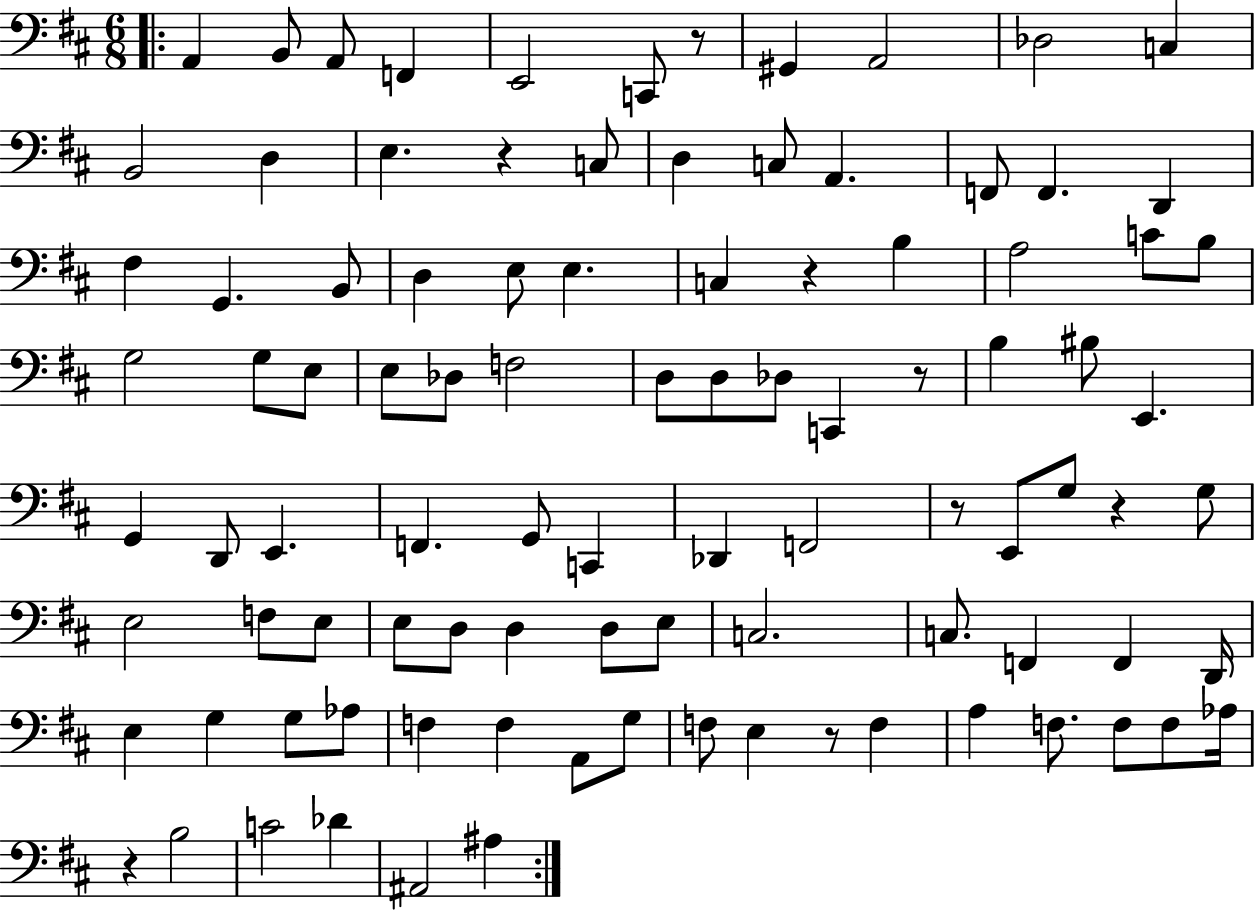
{
  \clef bass
  \numericTimeSignature
  \time 6/8
  \key d \major
  \repeat volta 2 { \bar ".|:" a,4 b,8 a,8 f,4 | e,2 c,8 r8 | gis,4 a,2 | des2 c4 | \break b,2 d4 | e4. r4 c8 | d4 c8 a,4. | f,8 f,4. d,4 | \break fis4 g,4. b,8 | d4 e8 e4. | c4 r4 b4 | a2 c'8 b8 | \break g2 g8 e8 | e8 des8 f2 | d8 d8 des8 c,4 r8 | b4 bis8 e,4. | \break g,4 d,8 e,4. | f,4. g,8 c,4 | des,4 f,2 | r8 e,8 g8 r4 g8 | \break e2 f8 e8 | e8 d8 d4 d8 e8 | c2. | c8. f,4 f,4 d,16 | \break e4 g4 g8 aes8 | f4 f4 a,8 g8 | f8 e4 r8 f4 | a4 f8. f8 f8 aes16 | \break r4 b2 | c'2 des'4 | ais,2 ais4 | }
}